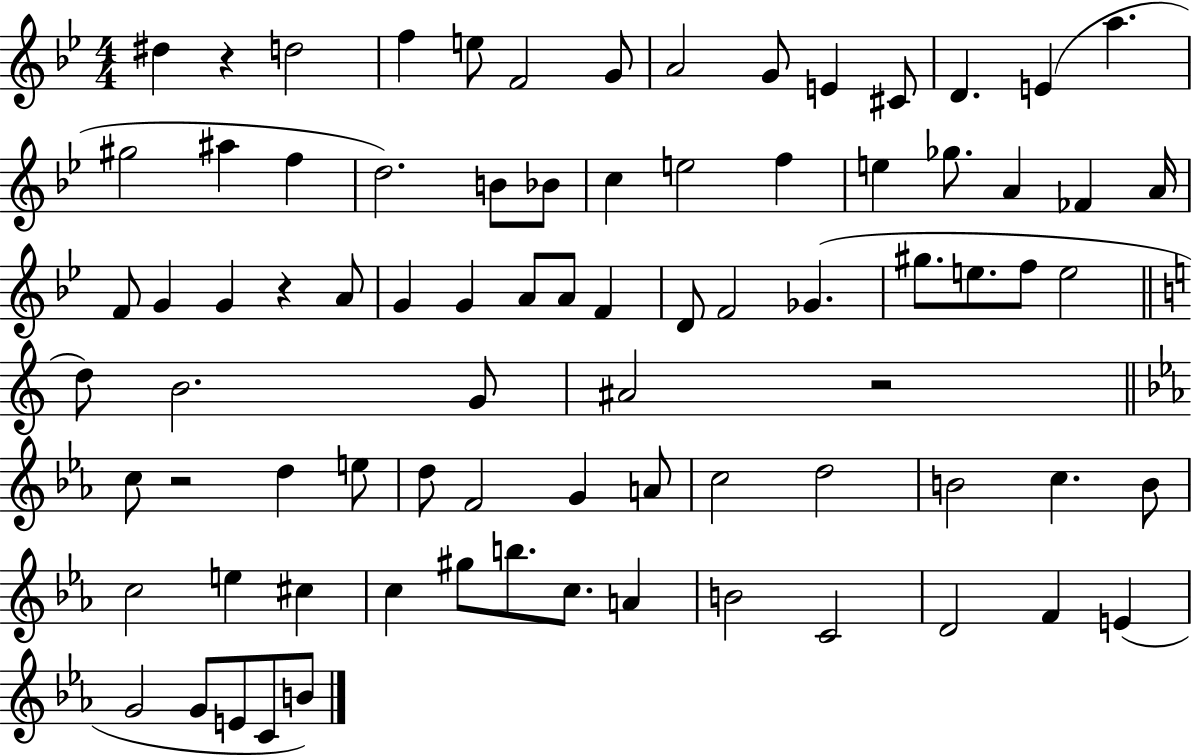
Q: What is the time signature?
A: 4/4